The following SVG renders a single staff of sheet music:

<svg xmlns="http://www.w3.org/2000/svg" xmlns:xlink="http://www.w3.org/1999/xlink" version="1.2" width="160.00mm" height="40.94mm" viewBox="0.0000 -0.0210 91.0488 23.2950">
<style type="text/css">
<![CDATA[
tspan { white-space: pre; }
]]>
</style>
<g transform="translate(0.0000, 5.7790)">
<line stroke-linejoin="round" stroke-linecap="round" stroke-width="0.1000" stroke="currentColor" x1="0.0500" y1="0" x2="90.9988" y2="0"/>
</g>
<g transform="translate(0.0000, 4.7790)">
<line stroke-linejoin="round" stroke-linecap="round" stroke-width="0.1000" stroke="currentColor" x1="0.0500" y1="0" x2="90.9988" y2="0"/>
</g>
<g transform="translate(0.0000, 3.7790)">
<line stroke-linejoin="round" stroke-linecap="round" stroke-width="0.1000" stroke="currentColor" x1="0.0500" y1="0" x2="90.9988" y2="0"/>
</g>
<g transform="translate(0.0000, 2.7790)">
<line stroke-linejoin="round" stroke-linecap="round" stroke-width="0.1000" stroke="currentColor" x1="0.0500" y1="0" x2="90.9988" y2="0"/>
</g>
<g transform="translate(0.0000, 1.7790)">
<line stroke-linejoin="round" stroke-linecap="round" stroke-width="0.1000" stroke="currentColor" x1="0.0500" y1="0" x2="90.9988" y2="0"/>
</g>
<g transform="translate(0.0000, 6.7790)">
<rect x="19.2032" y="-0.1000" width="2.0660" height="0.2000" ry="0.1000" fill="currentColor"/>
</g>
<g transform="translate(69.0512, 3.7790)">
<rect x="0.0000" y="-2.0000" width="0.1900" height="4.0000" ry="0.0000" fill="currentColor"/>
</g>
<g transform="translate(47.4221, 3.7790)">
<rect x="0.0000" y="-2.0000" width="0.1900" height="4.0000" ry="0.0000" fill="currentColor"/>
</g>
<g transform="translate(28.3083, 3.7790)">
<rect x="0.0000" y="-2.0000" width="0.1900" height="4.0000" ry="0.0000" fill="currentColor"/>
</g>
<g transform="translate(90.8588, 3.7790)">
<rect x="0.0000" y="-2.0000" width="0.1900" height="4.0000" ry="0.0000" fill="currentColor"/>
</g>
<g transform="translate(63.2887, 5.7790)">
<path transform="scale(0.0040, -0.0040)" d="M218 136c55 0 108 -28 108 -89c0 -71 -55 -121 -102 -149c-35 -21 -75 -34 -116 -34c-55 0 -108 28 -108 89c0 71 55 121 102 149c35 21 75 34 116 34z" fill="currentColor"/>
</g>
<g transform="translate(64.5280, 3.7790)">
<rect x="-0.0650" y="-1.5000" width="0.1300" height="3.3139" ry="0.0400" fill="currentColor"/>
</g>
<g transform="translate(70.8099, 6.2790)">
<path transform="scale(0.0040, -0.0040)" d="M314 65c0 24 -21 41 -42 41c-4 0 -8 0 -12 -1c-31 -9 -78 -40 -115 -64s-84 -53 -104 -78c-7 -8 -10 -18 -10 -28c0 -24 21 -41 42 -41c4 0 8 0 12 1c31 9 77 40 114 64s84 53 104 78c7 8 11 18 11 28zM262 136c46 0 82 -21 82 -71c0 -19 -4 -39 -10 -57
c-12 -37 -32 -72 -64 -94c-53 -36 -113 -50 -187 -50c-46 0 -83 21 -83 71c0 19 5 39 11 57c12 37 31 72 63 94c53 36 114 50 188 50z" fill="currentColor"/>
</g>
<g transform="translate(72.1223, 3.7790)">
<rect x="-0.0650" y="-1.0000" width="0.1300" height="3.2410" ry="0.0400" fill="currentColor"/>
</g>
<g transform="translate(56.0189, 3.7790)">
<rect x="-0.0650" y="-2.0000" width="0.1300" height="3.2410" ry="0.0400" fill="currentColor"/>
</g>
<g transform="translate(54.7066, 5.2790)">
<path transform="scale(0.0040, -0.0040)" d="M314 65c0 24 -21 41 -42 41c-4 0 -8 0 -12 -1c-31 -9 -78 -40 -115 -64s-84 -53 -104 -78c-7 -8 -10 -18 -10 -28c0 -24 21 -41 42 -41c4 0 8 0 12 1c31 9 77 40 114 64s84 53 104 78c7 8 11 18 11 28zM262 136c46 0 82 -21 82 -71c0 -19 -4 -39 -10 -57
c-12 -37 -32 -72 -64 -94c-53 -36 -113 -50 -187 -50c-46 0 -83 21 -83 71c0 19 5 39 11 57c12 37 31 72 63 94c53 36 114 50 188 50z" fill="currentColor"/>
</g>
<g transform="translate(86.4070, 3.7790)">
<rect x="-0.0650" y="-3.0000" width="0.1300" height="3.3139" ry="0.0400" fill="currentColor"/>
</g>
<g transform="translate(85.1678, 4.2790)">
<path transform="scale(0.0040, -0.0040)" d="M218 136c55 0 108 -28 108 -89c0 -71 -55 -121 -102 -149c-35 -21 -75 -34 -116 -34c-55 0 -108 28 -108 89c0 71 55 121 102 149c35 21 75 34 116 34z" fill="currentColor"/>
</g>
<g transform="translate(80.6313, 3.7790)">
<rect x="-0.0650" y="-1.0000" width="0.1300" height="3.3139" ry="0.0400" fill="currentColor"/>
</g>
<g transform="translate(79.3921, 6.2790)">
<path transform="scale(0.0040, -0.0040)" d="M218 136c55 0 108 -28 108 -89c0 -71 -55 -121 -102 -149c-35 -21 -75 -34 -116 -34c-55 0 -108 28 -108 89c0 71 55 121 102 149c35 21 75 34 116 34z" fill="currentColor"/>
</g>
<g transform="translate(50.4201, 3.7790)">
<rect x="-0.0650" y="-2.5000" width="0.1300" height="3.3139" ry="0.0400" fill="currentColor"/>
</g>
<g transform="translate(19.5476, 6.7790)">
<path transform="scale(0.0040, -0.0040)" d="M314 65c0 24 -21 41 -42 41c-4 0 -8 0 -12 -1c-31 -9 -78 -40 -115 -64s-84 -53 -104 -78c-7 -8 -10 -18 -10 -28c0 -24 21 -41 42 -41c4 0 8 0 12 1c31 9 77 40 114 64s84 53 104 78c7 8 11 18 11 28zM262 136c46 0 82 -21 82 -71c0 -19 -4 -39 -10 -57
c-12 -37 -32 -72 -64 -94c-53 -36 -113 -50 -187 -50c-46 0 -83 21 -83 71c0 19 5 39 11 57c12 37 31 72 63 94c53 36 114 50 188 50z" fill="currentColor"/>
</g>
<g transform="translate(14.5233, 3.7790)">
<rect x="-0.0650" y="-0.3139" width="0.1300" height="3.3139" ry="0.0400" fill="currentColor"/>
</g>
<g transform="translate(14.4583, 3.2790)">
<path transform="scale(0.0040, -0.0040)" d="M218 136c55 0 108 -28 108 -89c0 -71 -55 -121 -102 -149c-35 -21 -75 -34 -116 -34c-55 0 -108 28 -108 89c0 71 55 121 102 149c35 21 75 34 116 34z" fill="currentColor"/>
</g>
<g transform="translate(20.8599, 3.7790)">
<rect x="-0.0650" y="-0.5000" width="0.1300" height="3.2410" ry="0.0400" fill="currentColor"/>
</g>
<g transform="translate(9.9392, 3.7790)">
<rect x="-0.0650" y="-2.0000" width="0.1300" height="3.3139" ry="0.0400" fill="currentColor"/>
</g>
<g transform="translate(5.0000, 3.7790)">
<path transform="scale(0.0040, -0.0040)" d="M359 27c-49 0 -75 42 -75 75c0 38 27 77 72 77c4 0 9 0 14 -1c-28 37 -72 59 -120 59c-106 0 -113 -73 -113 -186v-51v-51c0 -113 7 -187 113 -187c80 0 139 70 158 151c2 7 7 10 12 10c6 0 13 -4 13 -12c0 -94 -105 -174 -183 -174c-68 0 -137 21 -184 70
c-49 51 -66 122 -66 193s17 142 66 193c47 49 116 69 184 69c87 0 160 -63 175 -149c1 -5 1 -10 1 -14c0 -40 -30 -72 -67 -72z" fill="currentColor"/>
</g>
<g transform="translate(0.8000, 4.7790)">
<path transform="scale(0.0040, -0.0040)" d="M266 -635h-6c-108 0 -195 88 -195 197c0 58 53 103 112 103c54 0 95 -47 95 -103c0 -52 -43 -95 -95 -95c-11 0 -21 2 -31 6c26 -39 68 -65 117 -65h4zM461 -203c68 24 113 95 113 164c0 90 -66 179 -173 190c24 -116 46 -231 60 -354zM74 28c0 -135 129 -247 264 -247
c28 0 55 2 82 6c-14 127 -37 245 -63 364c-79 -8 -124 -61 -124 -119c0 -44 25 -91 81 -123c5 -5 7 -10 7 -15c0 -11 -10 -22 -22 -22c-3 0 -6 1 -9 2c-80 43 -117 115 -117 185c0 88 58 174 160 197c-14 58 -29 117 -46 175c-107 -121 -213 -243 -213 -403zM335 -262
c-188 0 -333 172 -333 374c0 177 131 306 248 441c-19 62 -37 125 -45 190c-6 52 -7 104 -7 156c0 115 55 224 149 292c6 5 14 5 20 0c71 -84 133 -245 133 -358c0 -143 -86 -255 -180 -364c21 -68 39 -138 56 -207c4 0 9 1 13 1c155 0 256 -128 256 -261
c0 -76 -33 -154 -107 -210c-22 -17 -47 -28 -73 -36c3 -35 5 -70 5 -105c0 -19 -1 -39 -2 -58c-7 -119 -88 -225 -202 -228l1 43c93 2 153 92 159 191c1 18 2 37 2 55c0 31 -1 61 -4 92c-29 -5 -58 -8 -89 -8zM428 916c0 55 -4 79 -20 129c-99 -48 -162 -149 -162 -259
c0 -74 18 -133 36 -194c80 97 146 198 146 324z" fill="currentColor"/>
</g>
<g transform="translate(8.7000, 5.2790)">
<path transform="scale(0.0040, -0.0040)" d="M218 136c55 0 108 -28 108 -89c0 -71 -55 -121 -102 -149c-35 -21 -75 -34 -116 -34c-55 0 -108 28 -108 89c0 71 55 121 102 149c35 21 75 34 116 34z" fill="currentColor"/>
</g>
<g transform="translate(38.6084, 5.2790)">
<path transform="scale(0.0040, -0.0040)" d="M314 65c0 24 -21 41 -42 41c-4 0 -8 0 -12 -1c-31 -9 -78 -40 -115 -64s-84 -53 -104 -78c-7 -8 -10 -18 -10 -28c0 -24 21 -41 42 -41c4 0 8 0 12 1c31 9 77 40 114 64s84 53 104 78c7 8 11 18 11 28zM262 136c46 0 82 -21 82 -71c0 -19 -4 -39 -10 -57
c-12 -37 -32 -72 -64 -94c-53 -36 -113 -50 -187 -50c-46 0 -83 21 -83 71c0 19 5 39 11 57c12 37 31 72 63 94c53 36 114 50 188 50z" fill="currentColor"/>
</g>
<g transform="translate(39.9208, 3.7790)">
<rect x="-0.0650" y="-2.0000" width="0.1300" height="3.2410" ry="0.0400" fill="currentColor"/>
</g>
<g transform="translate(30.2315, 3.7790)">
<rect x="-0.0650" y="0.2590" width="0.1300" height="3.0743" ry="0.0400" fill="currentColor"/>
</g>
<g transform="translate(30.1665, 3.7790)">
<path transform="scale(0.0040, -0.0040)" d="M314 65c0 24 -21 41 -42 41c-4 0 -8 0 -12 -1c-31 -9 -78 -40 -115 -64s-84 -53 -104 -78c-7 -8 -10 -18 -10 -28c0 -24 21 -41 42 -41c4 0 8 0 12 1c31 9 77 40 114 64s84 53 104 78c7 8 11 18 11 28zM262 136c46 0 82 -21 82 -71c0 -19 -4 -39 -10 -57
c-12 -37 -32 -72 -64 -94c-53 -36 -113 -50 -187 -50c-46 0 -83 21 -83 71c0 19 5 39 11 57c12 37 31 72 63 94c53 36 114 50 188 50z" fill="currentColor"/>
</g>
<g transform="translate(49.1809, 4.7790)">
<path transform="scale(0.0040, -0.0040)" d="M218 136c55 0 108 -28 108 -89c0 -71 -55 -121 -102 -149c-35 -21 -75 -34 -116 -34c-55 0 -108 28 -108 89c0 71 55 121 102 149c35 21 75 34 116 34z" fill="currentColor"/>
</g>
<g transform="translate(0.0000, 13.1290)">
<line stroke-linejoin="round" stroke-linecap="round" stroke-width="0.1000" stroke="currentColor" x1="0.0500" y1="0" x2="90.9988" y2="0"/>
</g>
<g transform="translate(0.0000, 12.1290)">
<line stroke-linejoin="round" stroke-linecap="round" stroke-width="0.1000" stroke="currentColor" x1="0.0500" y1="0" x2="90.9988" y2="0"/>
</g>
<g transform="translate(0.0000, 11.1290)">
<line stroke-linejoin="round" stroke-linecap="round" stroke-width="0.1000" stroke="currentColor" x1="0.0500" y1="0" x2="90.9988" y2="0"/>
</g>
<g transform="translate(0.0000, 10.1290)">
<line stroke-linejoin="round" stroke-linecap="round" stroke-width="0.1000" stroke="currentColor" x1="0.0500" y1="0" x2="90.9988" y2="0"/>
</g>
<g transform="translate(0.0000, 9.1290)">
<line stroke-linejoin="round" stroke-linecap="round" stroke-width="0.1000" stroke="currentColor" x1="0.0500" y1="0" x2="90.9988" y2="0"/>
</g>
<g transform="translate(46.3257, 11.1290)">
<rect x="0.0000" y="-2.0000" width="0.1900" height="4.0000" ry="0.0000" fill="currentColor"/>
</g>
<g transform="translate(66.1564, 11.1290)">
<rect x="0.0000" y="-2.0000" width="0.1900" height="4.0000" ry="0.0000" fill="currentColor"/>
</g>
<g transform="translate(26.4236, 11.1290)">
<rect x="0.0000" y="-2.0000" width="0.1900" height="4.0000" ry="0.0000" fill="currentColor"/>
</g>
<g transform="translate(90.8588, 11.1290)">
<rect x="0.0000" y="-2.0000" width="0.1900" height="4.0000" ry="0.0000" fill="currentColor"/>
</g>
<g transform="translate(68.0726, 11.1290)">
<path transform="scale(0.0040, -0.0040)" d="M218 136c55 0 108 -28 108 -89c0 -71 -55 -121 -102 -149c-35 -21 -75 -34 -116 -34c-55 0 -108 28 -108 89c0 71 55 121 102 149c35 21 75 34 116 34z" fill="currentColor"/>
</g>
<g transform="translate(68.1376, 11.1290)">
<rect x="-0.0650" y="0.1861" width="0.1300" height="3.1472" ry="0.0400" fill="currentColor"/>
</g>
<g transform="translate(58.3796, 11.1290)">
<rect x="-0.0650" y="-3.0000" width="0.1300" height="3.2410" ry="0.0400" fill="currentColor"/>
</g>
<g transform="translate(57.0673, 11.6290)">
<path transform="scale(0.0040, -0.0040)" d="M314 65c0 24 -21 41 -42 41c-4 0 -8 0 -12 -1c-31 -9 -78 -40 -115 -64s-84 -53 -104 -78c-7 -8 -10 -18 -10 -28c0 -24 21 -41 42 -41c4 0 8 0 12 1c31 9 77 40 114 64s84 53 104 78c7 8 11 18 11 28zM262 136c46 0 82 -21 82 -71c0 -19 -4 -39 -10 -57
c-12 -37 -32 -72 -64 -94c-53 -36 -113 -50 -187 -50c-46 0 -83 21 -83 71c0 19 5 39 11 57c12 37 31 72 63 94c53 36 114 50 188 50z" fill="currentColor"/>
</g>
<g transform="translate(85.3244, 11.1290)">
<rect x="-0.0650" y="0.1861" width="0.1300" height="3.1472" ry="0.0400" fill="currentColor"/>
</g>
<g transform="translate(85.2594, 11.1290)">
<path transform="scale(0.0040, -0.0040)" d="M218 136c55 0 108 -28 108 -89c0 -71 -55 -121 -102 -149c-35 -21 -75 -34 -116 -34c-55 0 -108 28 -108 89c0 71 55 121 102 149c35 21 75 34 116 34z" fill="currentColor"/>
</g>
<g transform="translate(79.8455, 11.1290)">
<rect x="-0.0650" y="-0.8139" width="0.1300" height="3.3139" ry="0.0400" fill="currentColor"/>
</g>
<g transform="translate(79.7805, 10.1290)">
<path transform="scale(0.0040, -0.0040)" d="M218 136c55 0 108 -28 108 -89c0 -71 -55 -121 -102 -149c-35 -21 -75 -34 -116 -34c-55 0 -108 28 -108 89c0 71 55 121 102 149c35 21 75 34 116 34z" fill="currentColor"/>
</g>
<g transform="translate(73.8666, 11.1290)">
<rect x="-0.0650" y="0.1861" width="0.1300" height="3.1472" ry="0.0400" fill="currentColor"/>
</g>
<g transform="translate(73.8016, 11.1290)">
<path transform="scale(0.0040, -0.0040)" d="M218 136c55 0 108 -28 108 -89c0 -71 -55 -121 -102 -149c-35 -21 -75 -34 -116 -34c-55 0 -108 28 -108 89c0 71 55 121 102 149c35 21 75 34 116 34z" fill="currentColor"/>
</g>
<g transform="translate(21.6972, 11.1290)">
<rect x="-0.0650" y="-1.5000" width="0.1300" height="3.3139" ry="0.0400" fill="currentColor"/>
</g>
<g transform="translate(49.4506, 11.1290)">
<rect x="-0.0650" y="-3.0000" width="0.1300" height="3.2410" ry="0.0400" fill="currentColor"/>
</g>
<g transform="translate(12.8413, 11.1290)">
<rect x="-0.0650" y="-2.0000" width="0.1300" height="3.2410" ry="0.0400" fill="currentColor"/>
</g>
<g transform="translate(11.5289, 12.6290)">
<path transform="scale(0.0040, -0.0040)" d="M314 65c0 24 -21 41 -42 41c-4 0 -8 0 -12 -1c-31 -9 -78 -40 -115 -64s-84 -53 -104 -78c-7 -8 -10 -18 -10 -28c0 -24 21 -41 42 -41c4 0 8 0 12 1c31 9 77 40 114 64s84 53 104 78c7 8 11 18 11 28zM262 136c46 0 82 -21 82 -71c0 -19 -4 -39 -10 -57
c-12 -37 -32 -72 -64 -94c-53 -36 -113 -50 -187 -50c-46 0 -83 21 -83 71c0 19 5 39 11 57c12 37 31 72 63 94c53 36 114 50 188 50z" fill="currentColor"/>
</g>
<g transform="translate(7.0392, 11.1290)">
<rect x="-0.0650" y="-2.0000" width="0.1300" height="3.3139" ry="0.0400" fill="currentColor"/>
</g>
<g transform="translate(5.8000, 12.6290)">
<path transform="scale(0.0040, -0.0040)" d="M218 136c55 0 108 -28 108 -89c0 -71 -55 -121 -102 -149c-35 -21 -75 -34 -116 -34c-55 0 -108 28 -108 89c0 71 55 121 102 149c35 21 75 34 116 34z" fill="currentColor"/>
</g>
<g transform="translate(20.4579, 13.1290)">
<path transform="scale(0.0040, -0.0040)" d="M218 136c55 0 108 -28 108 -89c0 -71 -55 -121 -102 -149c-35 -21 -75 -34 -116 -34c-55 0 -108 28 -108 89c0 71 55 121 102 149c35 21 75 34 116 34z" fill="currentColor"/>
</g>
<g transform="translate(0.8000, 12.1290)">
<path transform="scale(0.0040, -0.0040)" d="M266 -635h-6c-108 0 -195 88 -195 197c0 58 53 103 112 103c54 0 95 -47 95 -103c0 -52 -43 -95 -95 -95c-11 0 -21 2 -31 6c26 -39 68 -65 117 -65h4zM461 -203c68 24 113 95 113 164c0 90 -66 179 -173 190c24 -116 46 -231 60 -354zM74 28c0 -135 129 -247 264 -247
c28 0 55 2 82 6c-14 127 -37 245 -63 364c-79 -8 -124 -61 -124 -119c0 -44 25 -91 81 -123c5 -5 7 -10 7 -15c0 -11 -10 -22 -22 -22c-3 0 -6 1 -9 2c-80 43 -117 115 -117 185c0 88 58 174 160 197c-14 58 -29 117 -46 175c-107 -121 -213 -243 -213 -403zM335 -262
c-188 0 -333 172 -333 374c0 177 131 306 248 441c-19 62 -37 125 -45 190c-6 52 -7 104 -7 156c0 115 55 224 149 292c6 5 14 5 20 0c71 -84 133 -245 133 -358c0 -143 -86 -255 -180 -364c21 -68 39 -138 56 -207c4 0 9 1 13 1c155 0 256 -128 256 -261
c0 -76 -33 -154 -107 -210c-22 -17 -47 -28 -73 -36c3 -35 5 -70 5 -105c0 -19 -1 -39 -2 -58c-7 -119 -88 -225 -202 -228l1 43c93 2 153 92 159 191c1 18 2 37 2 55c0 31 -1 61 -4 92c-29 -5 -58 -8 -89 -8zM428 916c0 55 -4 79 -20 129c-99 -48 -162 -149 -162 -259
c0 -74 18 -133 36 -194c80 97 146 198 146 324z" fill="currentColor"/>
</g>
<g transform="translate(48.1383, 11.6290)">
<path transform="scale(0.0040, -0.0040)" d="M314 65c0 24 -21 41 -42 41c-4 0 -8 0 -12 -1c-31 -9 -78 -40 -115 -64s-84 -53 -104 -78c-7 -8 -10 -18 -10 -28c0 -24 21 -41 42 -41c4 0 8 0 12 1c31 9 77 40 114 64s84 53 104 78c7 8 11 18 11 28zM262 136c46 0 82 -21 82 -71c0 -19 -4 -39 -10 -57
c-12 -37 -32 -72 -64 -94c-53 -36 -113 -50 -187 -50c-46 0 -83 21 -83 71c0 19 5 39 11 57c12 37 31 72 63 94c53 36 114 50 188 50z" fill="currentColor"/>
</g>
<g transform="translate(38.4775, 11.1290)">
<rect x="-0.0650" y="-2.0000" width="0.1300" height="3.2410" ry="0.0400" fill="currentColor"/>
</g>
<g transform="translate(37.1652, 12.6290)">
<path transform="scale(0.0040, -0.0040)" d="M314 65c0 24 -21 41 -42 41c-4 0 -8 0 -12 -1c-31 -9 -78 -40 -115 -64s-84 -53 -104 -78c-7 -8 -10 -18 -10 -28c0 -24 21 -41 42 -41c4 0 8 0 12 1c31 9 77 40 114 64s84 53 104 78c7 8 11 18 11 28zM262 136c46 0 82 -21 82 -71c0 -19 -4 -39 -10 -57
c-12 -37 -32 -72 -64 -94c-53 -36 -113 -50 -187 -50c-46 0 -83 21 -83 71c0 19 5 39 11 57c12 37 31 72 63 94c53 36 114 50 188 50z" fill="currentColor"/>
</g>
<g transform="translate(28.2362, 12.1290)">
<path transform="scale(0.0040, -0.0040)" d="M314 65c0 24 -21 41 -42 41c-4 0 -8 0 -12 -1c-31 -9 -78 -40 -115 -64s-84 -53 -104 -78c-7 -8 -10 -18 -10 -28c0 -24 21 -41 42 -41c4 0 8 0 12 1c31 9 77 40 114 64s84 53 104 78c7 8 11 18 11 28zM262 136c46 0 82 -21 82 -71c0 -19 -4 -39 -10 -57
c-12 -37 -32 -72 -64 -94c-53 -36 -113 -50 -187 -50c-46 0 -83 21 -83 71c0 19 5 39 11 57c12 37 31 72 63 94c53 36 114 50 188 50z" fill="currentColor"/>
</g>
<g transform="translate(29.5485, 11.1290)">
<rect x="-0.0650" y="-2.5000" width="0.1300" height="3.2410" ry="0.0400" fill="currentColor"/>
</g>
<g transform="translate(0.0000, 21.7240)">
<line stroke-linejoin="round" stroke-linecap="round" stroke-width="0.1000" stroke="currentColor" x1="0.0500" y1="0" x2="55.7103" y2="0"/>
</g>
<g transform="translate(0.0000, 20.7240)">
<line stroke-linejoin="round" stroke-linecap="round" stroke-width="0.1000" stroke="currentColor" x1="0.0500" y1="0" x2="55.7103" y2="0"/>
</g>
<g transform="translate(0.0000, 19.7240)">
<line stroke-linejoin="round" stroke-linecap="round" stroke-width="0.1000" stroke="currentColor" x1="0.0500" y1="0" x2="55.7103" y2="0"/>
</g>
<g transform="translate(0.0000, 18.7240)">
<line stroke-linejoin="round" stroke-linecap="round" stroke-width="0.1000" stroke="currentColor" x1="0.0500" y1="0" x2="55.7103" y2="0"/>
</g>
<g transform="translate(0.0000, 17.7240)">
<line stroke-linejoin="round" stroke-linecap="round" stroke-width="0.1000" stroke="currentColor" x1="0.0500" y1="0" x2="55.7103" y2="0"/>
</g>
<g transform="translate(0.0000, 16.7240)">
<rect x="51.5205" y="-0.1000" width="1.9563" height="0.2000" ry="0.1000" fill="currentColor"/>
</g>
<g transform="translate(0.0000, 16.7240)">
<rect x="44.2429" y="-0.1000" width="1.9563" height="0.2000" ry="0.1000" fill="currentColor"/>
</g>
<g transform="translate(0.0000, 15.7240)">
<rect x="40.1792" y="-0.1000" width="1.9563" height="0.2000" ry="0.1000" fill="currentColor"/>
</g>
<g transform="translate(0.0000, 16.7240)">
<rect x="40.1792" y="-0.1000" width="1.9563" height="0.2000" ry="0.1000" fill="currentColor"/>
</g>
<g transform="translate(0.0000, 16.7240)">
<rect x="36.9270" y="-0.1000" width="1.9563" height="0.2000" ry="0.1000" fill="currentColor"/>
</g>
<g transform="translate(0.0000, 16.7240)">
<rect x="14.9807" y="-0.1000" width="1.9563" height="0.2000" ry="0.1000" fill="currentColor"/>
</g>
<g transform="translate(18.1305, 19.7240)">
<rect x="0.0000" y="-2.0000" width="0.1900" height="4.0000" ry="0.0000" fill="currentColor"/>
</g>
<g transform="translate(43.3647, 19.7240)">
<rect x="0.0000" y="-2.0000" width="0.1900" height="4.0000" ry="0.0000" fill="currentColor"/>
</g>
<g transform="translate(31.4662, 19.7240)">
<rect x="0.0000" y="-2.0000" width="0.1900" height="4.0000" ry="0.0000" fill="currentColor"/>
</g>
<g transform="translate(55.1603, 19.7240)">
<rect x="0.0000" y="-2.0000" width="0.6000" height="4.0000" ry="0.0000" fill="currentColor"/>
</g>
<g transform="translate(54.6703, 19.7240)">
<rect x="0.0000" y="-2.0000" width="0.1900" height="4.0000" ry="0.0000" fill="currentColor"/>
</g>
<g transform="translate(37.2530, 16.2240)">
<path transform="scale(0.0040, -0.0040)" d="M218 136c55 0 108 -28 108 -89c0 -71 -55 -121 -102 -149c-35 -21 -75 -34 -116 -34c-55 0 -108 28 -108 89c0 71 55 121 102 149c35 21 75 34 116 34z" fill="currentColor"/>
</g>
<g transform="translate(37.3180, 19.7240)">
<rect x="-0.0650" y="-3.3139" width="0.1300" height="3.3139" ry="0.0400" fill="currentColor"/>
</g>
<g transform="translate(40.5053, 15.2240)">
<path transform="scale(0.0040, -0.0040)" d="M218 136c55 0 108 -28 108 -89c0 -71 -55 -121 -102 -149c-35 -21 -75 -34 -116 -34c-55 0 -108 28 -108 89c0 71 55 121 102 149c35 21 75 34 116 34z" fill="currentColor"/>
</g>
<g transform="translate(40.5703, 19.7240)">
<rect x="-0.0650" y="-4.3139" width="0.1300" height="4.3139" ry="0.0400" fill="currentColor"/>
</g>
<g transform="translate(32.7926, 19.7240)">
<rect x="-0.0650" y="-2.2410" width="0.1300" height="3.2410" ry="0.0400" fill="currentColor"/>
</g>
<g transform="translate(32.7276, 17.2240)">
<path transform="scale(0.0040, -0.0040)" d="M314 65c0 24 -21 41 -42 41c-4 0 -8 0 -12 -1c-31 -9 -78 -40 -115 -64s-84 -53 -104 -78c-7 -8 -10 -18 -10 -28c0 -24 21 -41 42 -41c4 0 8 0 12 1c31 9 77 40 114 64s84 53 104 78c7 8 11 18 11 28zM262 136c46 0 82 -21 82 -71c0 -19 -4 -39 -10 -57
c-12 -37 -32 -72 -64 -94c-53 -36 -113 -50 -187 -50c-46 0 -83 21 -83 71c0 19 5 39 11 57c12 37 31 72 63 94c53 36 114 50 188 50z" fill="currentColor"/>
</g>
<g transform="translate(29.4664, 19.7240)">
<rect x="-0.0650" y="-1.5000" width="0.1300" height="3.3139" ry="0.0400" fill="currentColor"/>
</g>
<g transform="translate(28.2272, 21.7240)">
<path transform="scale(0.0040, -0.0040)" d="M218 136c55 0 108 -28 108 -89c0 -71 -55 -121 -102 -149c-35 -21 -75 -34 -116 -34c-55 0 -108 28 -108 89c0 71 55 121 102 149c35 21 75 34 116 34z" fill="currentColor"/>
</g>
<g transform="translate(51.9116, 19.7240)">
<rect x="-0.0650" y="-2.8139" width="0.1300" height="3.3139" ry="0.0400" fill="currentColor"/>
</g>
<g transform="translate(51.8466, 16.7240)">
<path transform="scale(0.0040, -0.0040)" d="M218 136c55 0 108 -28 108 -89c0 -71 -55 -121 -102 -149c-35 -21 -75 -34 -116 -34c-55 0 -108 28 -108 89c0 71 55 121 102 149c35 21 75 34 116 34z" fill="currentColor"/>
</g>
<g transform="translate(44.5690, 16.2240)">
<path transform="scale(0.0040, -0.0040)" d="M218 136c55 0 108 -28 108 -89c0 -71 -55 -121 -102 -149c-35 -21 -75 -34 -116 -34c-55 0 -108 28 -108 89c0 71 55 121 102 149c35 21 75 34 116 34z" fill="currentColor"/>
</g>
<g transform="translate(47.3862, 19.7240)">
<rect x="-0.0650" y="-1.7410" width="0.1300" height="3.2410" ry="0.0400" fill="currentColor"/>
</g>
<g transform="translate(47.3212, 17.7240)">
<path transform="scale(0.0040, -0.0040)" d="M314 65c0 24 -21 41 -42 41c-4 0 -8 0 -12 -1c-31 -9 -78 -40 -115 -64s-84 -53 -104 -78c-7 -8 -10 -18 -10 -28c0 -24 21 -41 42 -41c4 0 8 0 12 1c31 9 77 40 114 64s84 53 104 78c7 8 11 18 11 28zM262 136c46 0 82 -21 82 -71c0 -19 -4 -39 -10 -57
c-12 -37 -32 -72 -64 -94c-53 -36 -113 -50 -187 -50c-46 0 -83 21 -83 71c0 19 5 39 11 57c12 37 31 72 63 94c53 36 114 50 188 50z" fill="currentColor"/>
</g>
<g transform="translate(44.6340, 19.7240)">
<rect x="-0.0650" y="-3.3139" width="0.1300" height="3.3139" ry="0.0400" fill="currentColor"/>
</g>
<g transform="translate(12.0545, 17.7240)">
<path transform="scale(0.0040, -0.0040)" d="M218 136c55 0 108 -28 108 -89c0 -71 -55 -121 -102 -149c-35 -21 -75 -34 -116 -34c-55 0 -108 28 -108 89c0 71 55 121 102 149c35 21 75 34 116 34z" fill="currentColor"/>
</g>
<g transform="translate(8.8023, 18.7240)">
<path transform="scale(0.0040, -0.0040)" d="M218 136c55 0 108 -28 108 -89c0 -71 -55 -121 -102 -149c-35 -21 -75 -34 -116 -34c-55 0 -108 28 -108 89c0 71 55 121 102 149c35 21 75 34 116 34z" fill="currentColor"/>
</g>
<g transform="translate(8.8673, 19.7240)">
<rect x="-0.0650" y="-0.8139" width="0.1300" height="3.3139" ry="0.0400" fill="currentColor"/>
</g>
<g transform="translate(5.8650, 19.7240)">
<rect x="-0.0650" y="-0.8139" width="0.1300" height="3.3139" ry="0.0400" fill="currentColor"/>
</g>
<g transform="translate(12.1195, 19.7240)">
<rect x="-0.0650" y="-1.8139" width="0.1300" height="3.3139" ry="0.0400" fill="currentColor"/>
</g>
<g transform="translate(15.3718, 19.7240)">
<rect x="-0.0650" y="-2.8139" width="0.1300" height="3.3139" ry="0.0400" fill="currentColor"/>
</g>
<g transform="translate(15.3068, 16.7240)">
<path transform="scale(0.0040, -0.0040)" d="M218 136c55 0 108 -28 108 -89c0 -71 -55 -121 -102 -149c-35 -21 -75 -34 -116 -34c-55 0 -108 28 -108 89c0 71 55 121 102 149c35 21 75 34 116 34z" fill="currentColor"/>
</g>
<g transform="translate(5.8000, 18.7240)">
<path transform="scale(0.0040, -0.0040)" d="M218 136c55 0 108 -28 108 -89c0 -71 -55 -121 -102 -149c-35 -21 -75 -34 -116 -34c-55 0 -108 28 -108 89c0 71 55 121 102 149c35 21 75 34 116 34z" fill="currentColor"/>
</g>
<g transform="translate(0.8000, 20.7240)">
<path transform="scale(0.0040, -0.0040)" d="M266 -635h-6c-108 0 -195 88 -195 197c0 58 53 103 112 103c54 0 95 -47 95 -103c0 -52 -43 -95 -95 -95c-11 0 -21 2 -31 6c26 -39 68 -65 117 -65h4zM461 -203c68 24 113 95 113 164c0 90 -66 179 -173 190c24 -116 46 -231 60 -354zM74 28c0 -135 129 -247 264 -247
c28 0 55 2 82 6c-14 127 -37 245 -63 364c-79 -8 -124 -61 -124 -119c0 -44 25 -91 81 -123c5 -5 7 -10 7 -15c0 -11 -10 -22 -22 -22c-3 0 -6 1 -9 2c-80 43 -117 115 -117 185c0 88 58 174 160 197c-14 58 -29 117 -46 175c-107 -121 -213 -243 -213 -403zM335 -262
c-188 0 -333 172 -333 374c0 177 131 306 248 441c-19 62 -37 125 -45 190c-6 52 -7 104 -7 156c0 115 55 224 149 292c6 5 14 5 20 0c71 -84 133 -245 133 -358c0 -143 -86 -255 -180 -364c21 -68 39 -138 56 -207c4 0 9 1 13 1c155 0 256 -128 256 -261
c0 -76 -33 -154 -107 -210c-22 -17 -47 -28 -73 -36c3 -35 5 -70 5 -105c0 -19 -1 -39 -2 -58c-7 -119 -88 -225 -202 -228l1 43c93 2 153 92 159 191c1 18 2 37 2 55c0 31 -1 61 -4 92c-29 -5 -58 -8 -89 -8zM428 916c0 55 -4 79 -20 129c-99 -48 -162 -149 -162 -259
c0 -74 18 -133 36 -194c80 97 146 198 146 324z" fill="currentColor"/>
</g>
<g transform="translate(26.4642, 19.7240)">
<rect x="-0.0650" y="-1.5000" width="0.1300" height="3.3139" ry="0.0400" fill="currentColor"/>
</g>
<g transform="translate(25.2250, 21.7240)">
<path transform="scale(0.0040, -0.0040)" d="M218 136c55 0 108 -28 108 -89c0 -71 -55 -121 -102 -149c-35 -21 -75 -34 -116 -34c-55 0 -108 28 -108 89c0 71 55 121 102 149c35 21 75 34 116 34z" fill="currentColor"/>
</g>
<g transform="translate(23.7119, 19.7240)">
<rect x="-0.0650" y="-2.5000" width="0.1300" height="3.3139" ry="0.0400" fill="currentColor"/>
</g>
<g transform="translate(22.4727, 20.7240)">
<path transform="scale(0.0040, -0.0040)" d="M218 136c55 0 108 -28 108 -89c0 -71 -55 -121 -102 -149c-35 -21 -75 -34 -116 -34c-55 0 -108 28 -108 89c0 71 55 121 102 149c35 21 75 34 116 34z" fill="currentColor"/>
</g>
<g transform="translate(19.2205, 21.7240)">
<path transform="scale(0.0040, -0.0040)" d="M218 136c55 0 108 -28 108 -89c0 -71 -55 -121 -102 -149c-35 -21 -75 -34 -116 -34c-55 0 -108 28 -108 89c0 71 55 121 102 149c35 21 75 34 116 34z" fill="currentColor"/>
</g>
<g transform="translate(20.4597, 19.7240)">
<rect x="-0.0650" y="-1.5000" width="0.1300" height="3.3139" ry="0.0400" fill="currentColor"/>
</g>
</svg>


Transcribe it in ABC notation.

X:1
T:
M:C
L:1/8
K:C
F2 c2 C4 | B4 F4 | G2 F4 E2 | D4 D2 A2 |
F2 F4 E2 | G4 F4 | A4 A4 | B2 B2 d2 B2 |
d2 d2 f2 a2 | E2 G2 E2 E2 | g4 b2 d'2 | b2 f4 a2 |]